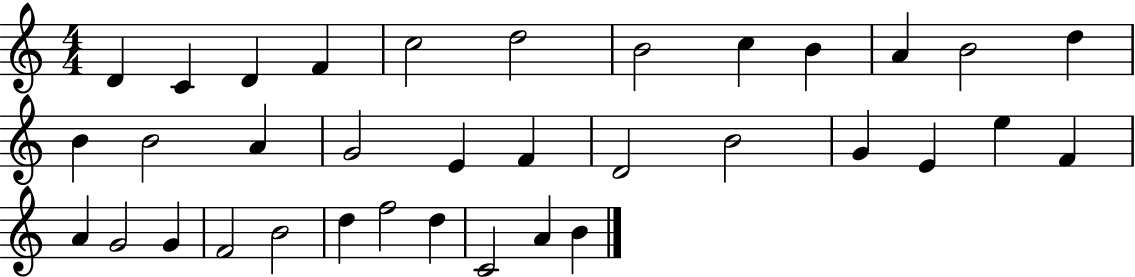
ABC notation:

X:1
T:
M:4/4
L:1/8
K:C
D2 C2 D2 F2 | c4 d4 | B4 c2 B2 | A2 B4 d2 |
B2 B4 A2 | G4 E2 F2 | D4 B4 | G2 E2 e2 F2 |
A2 G4 G2 | F4 B4 | d2 f4 d2 | C4 A2 B2 |]